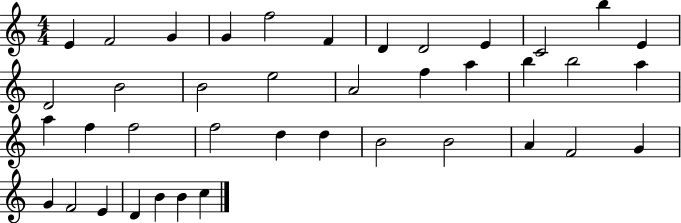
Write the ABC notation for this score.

X:1
T:
M:4/4
L:1/8
K:C
E2 F4 G2 | G2 f4 F2 | D2 D4 E2 | C4 b2 E2 |
D4 B4 | B4 e4 | A4 f2 a2 | b2 b4 a2 |
a2 f2 f4 | f4 d2 d2 | B4 B4 | A2 F4 G2 |
G2 F4 E2 | D2 B2 B2 c2 |]